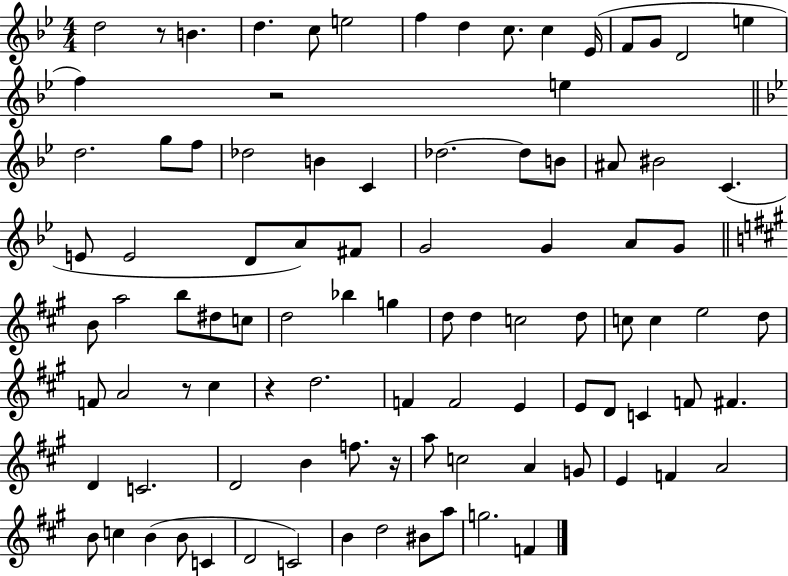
{
  \clef treble
  \numericTimeSignature
  \time 4/4
  \key bes \major
  d''2 r8 b'4. | d''4. c''8 e''2 | f''4 d''4 c''8. c''4 ees'16( | f'8 g'8 d'2 e''4 | \break f''4) r2 e''4 | \bar "||" \break \key g \minor d''2. g''8 f''8 | des''2 b'4 c'4 | des''2.~ des''8 b'8 | ais'8 bis'2 c'4.( | \break e'8 e'2 d'8 a'8) fis'8 | g'2 g'4 a'8 g'8 | \bar "||" \break \key a \major b'8 a''2 b''8 dis''8 c''8 | d''2 bes''4 g''4 | d''8 d''4 c''2 d''8 | c''8 c''4 e''2 d''8 | \break f'8 a'2 r8 cis''4 | r4 d''2. | f'4 f'2 e'4 | e'8 d'8 c'4 f'8 fis'4. | \break d'4 c'2. | d'2 b'4 f''8. r16 | a''8 c''2 a'4 g'8 | e'4 f'4 a'2 | \break b'8 c''4 b'4( b'8 c'4 | d'2 c'2) | b'4 d''2 bis'8 a''8 | g''2. f'4 | \break \bar "|."
}